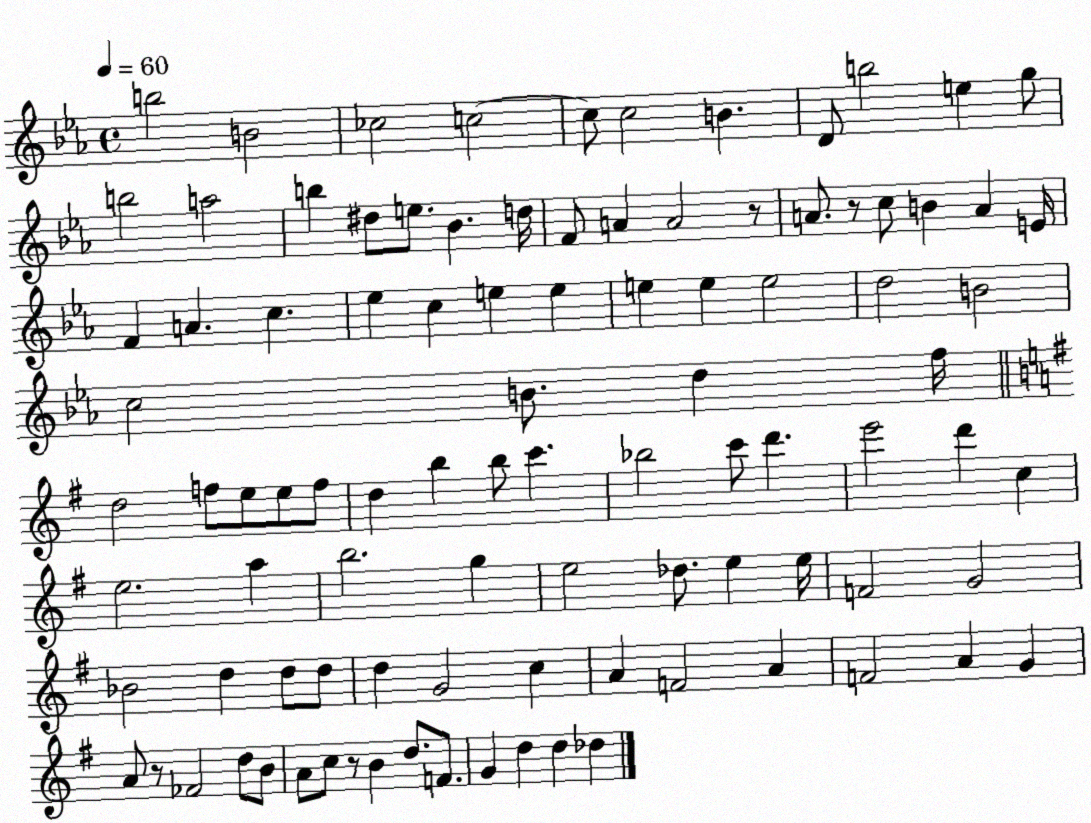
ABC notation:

X:1
T:
M:C
L:1/8
Q:1/4=60
K:Eb
=b4 =B4 | _c4 =c4- | c c4 =B3 | D =b4 =e2 g |
=b4 =a4 | =b2 ^d =e3/2 _B3 =d/2 | F =A2 =A4 z | =A3/2 z c =B2 =A2 =E/2 |
F2 =A3 c3 | e2 c2 =e2 =e2 | =e2 =e2 =e4 | d4 =B4 |
c4 =B3/2 d2 f/2 ||
K:G
d4 =f e e =f | d2 b2 b c'3 | _b4 c' d'3 | e'4 d'2 c2 |
e6 a2 | b6 g2 | e4 _d3/2 e2 e/2 | =F4 G4 |
_B4 d2 d d | d2 G4 c2 | A2 =F4 A2 | =F4 A2 G2 |
A z _F4 d B | A c z B2 d3/2 =F3/2 | G2 d2 d2 _d2 |]